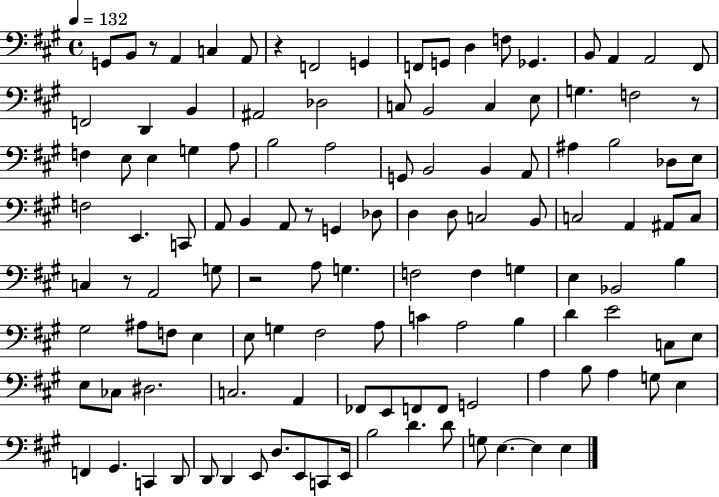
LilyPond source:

{
  \clef bass
  \time 4/4
  \defaultTimeSignature
  \key a \major
  \tempo 4 = 132
  g,8 b,8 r8 a,4 c4 a,8 | r4 f,2 g,4 | f,8 g,8 d4 f8 ges,4. | b,8 a,4 a,2 fis,8 | \break f,2 d,4 b,4 | ais,2 des2 | c8 b,2 c4 e8 | g4. f2 r8 | \break f4 e8 e4 g4 a8 | b2 a2 | g,8 b,2 b,4 a,8 | ais4 b2 des8 e8 | \break f2 e,4. c,8 | a,8 b,4 a,8 r8 g,4 des8 | d4 d8 c2 b,8 | c2 a,4 ais,8 c8 | \break c4 r8 a,2 g8 | r2 a8 g4. | f2 f4 g4 | e4 bes,2 b4 | \break gis2 ais8 f8 e4 | e8 g4 fis2 a8 | c'4 a2 b4 | d'4 e'2 c8 e8 | \break e8 ces8 dis2. | c2. a,4 | fes,8 e,8 f,8 f,8 g,2 | a4 b8 a4 g8 e4 | \break f,4 gis,4. c,4 d,8 | d,8 d,4 e,8 d8. e,8 c,8 e,16 | b2 d'4. d'8 | g8 e4.~ e4 e4 | \break \bar "|."
}